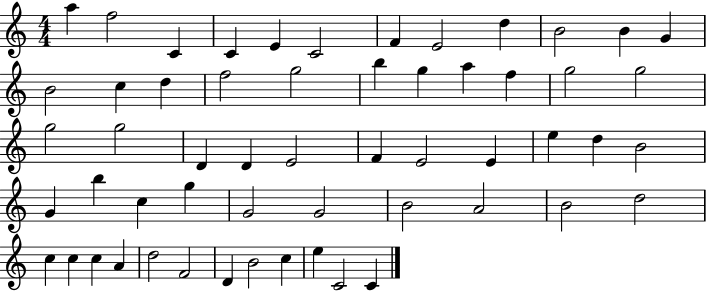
A5/q F5/h C4/q C4/q E4/q C4/h F4/q E4/h D5/q B4/h B4/q G4/q B4/h C5/q D5/q F5/h G5/h B5/q G5/q A5/q F5/q G5/h G5/h G5/h G5/h D4/q D4/q E4/h F4/q E4/h E4/q E5/q D5/q B4/h G4/q B5/q C5/q G5/q G4/h G4/h B4/h A4/h B4/h D5/h C5/q C5/q C5/q A4/q D5/h F4/h D4/q B4/h C5/q E5/q C4/h C4/q